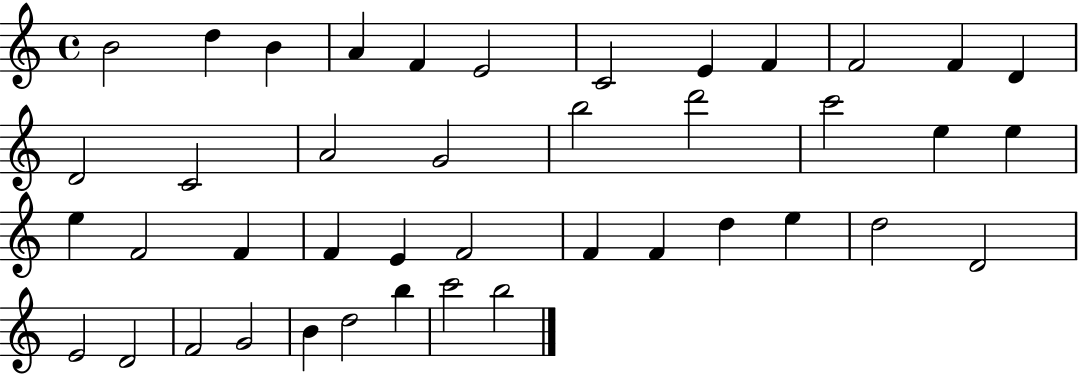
X:1
T:
M:C
L:1/8
K:C
B4 d2 B2 | A2 F2 E4 | C4 E2 F2 | F4 F2 D2 |
D4 C4 | A4 G4 | b4 d'4 | c'4 e2 e2 |
e2 F4 F2 | F2 E2 F4 | F2 F2 d2 e2 | d4 D4 |
E4 D4 | F4 G4 | B2 d4 b2 | c'4 b4 |]